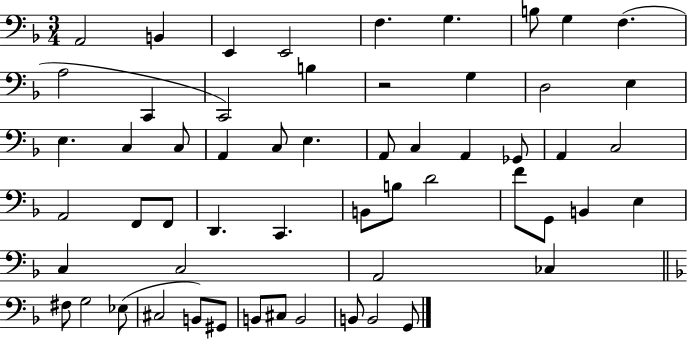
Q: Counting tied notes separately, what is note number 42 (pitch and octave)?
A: C3